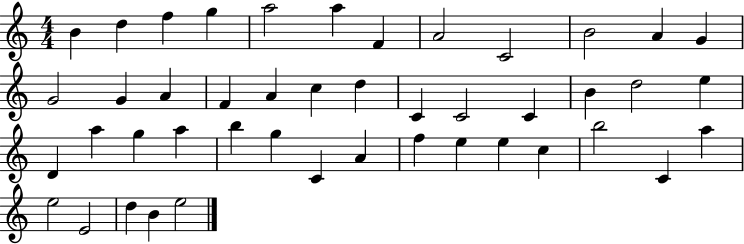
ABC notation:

X:1
T:
M:4/4
L:1/8
K:C
B2 d2 f2 g2 | a4 a2 F2 | A4 C4 | B4 A2 G2 |
G4 G2 A2 | F2 A2 c2 d2 | C2 C4 C2 | B2 d4 e2 |
D2 a2 g2 a2 | b2 g2 C2 A2 | f2 e2 e2 c2 | b4 C2 a2 |
e4 E4 | d2 B2 e4 |]